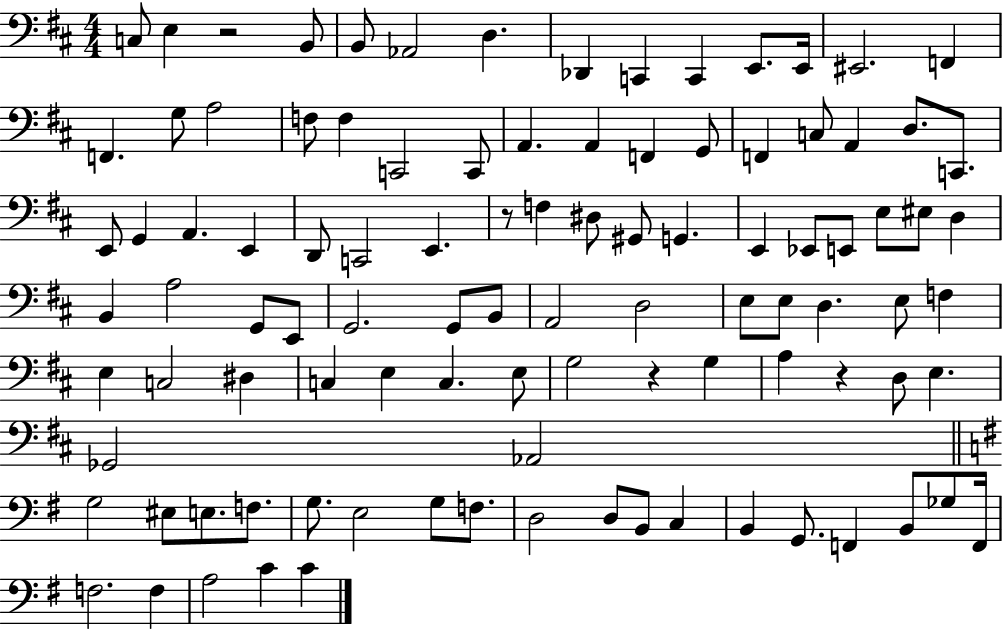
C3/e E3/q R/h B2/e B2/e Ab2/h D3/q. Db2/q C2/q C2/q E2/e. E2/s E#2/h. F2/q F2/q. G3/e A3/h F3/e F3/q C2/h C2/e A2/q. A2/q F2/q G2/e F2/q C3/e A2/q D3/e. C2/e. E2/e G2/q A2/q. E2/q D2/e C2/h E2/q. R/e F3/q D#3/e G#2/e G2/q. E2/q Eb2/e E2/e E3/e E#3/e D3/q B2/q A3/h G2/e E2/e G2/h. G2/e B2/e A2/h D3/h E3/e E3/e D3/q. E3/e F3/q E3/q C3/h D#3/q C3/q E3/q C3/q. E3/e G3/h R/q G3/q A3/q R/q D3/e E3/q. Gb2/h Ab2/h G3/h E#3/e E3/e. F3/e. G3/e. E3/h G3/e F3/e. D3/h D3/e B2/e C3/q B2/q G2/e. F2/q B2/e Gb3/e F2/s F3/h. F3/q A3/h C4/q C4/q